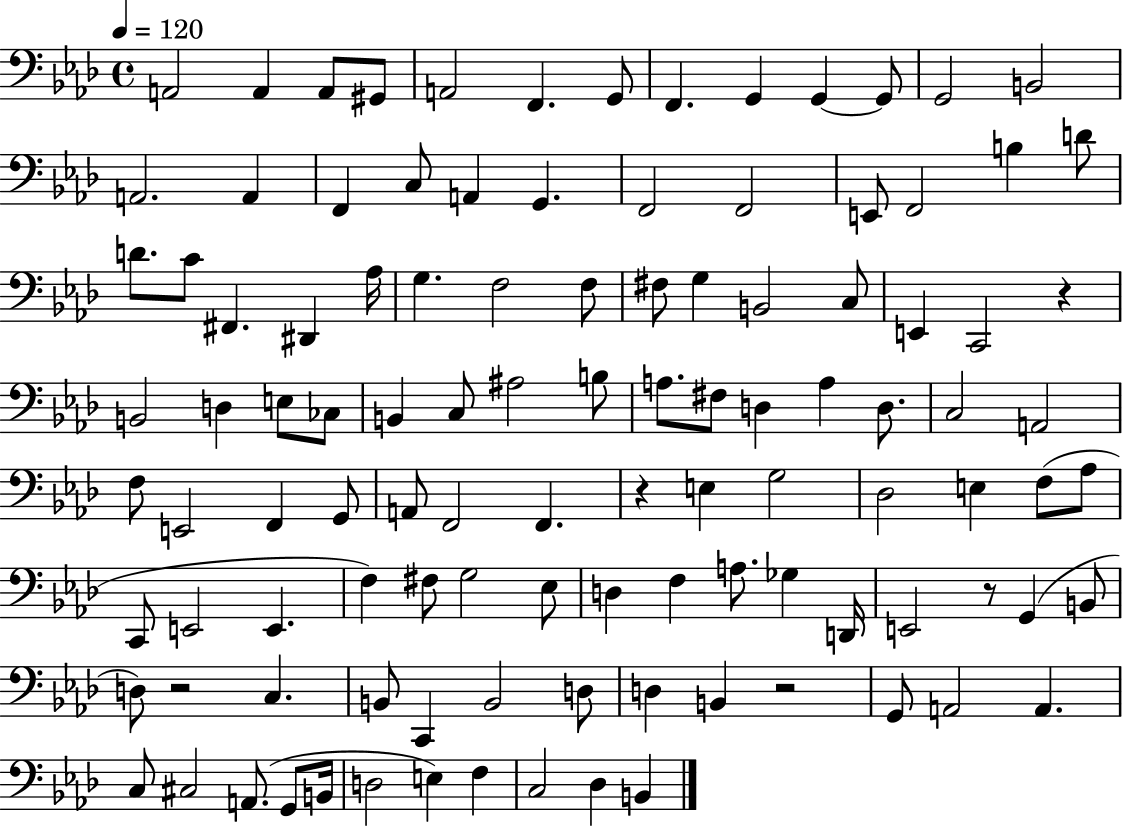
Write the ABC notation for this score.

X:1
T:
M:C
L:1/8
Q:1/4=120
K:Ab clef=bass
=A,,4 =A,,2 =A,, ^G,, | =A,,4 F,,3 G,, | F,,3 G,,2 G,,2- G,, | G,,4 =B,,4 |
=A,,6 =A,,2 | F,,2 C, =A,,2 G,,3 | F,,4 F,,4 | =E,, F,,4 =B,2 =D |
=D3/2 C ^F,,3 ^D,,2 A,/2 | G,3 F,4 F, | ^F, G,2 =B,,4 C, | =E,,2 C,,4 z2 |
=B,,4 =D,2 =E, _C, | =B,,2 C, ^A,4 =B, | =A,3/2 ^F, =D,2 =A,2 =D,3/2 | C,4 =A,,4 |
F, =E,,4 F,,2 G,, | =A,, F,,4 F,,3 | z2 =E,2 G,4 | D,4 =E,2 (F, A, |
C,, =E,,4 =E,,3 | F,2) ^F, G,4 E, | =D,2 F,2 =A,3/2 _G,2 =D,,/2 | =E,,4 z (G,,2 =B,, |
=D,) z4 C,3 | =B,, C,,2 =B,,4 =D, | =D,2 =B,,2 z4 | G,, =A,,4 =A,,3 |
C, ^C,4 (=A,,3/2 G,, =B,,/2 | =D,4 =E,2) F,2 | C,4 D,2 =B,,2 |]